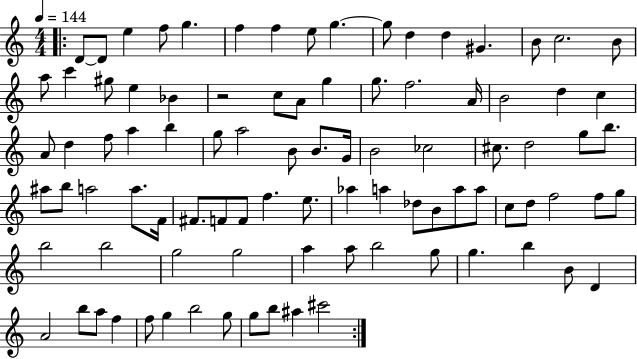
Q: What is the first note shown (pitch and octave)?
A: D4